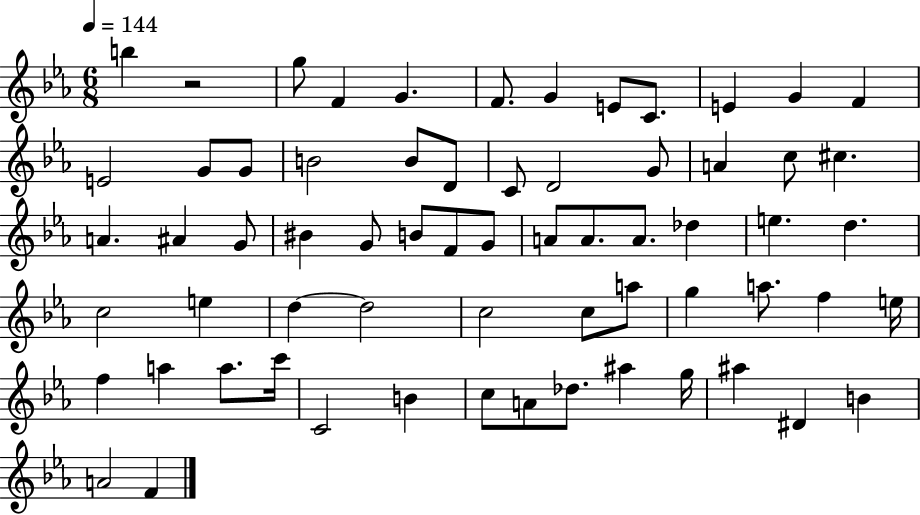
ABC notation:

X:1
T:
M:6/8
L:1/8
Q:1/4=144
K:Eb
=b2 z4 | g F2 G3 | F3/2 G2 =E C3/2 | =E2 G2 F2 |
=E4 G G | =B4 =B D | C D4 G | =A2 c ^c3 |
=A3 ^A2 G | ^B2 G =B F G | =A =A3/2 =A3/2 _d2 | =e3 d3 |
c4 =e2 | d2- d4 | c4 c =a | g2 =a3/2 f2 =e/2 |
f2 =a2 =a3/2 c'/2 | C4 =B2 | c =A _d3/2 ^a2 g/2 | ^a2 ^D2 =B2 |
=A4 F2 |]